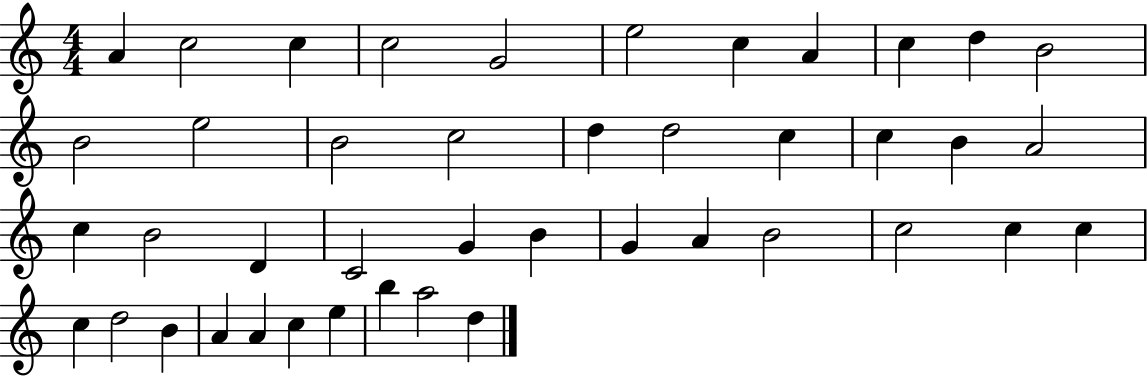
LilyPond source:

{
  \clef treble
  \numericTimeSignature
  \time 4/4
  \key c \major
  a'4 c''2 c''4 | c''2 g'2 | e''2 c''4 a'4 | c''4 d''4 b'2 | \break b'2 e''2 | b'2 c''2 | d''4 d''2 c''4 | c''4 b'4 a'2 | \break c''4 b'2 d'4 | c'2 g'4 b'4 | g'4 a'4 b'2 | c''2 c''4 c''4 | \break c''4 d''2 b'4 | a'4 a'4 c''4 e''4 | b''4 a''2 d''4 | \bar "|."
}